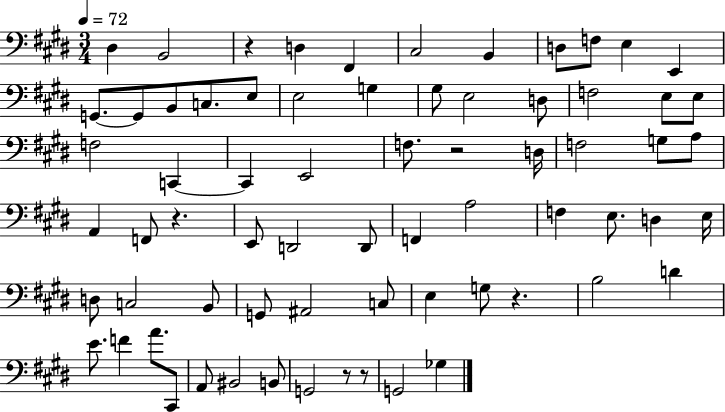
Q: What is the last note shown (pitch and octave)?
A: Gb3